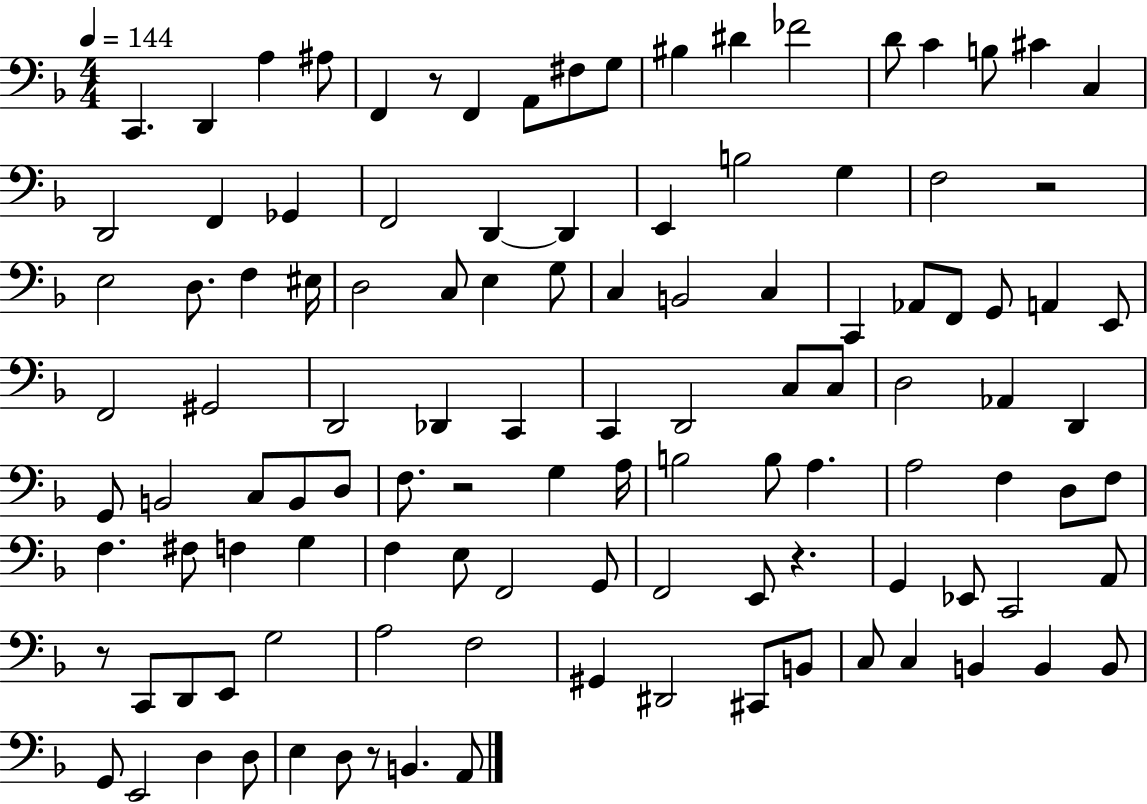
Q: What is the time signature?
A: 4/4